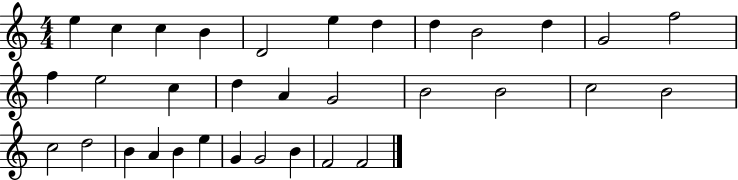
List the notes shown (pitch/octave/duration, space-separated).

E5/q C5/q C5/q B4/q D4/h E5/q D5/q D5/q B4/h D5/q G4/h F5/h F5/q E5/h C5/q D5/q A4/q G4/h B4/h B4/h C5/h B4/h C5/h D5/h B4/q A4/q B4/q E5/q G4/q G4/h B4/q F4/h F4/h